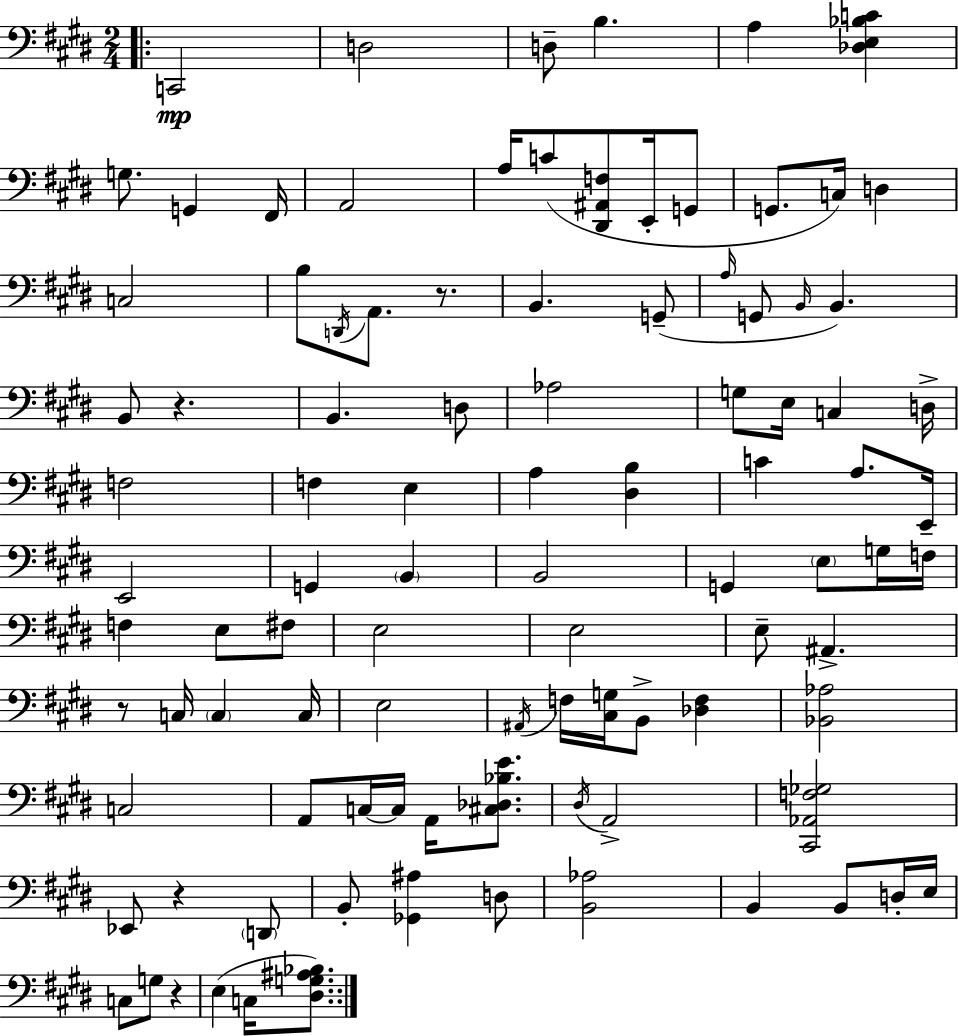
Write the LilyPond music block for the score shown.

{
  \clef bass
  \numericTimeSignature
  \time 2/4
  \key e \major
  \repeat volta 2 { \bar ".|:" c,2\mp | d2 | d8-- b4. | a4 <des e bes c'>4 | \break g8. g,4 fis,16 | a,2 | a16 c'8( <dis, ais, f>8 e,16-. g,8 | g,8. c16) d4 | \break c2 | b8 \acciaccatura { d,16 } a,8. r8. | b,4. g,8--( | \grace { a16 } g,8 \grace { b,16 } b,4.) | \break b,8 r4. | b,4. d8 | aes2 | g8 e16 c4 d16-> | \break f2 | f4 e4 | a4 <dis b>4 | c'4 a8. e,16-- | \break e,2 | g,4 \parenthesize b,4 | b,2 | g,4 \parenthesize e8 g16 f16 | \break f4 e8 fis8 | e2 | e2 | e8-- ais,4.-> | \break r8 c16 \parenthesize c4 c16 | e2 | \acciaccatura { ais,16 } f16 <cis g>16 b,8-> <des f>4 | <bes, aes>2 | \break c2 | a,8 c16~ c16 a,16 <cis des bes e'>8. | \acciaccatura { dis16 } a,2-> | <cis, aes, f ges>2 | \break ees,8 r4 \parenthesize d,8 | b,8-. <ges, ais>4 d8 | <b, aes>2 | b,4 b,8 d16-. e16 | \break c8 g8 r4 | e4( c16 <dis g ais bes>8.) | }
}